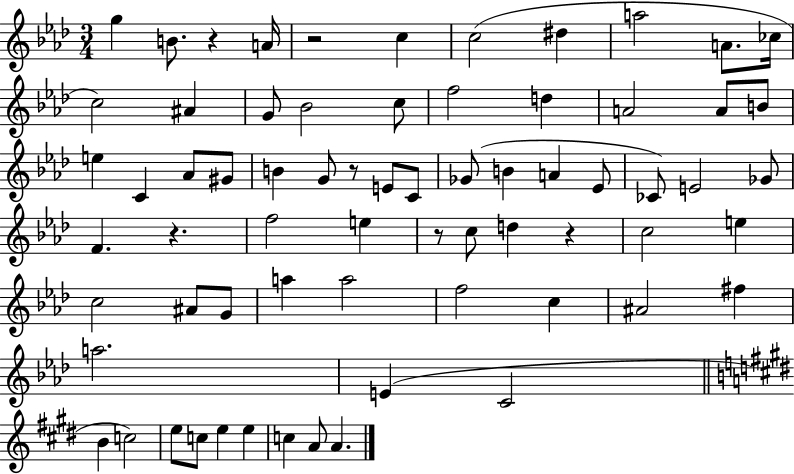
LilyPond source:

{
  \clef treble
  \numericTimeSignature
  \time 3/4
  \key aes \major
  g''4 b'8. r4 a'16 | r2 c''4 | c''2( dis''4 | a''2 a'8. ces''16 | \break c''2) ais'4 | g'8 bes'2 c''8 | f''2 d''4 | a'2 a'8 b'8 | \break e''4 c'4 aes'8 gis'8 | b'4 g'8 r8 e'8 c'8 | ges'8( b'4 a'4 ees'8 | ces'8) e'2 ges'8 | \break f'4. r4. | f''2 e''4 | r8 c''8 d''4 r4 | c''2 e''4 | \break c''2 ais'8 g'8 | a''4 a''2 | f''2 c''4 | ais'2 fis''4 | \break a''2. | e'4( c'2 | \bar "||" \break \key e \major b'4 c''2) | e''8 c''8 e''4 e''4 | c''4 a'8 a'4. | \bar "|."
}